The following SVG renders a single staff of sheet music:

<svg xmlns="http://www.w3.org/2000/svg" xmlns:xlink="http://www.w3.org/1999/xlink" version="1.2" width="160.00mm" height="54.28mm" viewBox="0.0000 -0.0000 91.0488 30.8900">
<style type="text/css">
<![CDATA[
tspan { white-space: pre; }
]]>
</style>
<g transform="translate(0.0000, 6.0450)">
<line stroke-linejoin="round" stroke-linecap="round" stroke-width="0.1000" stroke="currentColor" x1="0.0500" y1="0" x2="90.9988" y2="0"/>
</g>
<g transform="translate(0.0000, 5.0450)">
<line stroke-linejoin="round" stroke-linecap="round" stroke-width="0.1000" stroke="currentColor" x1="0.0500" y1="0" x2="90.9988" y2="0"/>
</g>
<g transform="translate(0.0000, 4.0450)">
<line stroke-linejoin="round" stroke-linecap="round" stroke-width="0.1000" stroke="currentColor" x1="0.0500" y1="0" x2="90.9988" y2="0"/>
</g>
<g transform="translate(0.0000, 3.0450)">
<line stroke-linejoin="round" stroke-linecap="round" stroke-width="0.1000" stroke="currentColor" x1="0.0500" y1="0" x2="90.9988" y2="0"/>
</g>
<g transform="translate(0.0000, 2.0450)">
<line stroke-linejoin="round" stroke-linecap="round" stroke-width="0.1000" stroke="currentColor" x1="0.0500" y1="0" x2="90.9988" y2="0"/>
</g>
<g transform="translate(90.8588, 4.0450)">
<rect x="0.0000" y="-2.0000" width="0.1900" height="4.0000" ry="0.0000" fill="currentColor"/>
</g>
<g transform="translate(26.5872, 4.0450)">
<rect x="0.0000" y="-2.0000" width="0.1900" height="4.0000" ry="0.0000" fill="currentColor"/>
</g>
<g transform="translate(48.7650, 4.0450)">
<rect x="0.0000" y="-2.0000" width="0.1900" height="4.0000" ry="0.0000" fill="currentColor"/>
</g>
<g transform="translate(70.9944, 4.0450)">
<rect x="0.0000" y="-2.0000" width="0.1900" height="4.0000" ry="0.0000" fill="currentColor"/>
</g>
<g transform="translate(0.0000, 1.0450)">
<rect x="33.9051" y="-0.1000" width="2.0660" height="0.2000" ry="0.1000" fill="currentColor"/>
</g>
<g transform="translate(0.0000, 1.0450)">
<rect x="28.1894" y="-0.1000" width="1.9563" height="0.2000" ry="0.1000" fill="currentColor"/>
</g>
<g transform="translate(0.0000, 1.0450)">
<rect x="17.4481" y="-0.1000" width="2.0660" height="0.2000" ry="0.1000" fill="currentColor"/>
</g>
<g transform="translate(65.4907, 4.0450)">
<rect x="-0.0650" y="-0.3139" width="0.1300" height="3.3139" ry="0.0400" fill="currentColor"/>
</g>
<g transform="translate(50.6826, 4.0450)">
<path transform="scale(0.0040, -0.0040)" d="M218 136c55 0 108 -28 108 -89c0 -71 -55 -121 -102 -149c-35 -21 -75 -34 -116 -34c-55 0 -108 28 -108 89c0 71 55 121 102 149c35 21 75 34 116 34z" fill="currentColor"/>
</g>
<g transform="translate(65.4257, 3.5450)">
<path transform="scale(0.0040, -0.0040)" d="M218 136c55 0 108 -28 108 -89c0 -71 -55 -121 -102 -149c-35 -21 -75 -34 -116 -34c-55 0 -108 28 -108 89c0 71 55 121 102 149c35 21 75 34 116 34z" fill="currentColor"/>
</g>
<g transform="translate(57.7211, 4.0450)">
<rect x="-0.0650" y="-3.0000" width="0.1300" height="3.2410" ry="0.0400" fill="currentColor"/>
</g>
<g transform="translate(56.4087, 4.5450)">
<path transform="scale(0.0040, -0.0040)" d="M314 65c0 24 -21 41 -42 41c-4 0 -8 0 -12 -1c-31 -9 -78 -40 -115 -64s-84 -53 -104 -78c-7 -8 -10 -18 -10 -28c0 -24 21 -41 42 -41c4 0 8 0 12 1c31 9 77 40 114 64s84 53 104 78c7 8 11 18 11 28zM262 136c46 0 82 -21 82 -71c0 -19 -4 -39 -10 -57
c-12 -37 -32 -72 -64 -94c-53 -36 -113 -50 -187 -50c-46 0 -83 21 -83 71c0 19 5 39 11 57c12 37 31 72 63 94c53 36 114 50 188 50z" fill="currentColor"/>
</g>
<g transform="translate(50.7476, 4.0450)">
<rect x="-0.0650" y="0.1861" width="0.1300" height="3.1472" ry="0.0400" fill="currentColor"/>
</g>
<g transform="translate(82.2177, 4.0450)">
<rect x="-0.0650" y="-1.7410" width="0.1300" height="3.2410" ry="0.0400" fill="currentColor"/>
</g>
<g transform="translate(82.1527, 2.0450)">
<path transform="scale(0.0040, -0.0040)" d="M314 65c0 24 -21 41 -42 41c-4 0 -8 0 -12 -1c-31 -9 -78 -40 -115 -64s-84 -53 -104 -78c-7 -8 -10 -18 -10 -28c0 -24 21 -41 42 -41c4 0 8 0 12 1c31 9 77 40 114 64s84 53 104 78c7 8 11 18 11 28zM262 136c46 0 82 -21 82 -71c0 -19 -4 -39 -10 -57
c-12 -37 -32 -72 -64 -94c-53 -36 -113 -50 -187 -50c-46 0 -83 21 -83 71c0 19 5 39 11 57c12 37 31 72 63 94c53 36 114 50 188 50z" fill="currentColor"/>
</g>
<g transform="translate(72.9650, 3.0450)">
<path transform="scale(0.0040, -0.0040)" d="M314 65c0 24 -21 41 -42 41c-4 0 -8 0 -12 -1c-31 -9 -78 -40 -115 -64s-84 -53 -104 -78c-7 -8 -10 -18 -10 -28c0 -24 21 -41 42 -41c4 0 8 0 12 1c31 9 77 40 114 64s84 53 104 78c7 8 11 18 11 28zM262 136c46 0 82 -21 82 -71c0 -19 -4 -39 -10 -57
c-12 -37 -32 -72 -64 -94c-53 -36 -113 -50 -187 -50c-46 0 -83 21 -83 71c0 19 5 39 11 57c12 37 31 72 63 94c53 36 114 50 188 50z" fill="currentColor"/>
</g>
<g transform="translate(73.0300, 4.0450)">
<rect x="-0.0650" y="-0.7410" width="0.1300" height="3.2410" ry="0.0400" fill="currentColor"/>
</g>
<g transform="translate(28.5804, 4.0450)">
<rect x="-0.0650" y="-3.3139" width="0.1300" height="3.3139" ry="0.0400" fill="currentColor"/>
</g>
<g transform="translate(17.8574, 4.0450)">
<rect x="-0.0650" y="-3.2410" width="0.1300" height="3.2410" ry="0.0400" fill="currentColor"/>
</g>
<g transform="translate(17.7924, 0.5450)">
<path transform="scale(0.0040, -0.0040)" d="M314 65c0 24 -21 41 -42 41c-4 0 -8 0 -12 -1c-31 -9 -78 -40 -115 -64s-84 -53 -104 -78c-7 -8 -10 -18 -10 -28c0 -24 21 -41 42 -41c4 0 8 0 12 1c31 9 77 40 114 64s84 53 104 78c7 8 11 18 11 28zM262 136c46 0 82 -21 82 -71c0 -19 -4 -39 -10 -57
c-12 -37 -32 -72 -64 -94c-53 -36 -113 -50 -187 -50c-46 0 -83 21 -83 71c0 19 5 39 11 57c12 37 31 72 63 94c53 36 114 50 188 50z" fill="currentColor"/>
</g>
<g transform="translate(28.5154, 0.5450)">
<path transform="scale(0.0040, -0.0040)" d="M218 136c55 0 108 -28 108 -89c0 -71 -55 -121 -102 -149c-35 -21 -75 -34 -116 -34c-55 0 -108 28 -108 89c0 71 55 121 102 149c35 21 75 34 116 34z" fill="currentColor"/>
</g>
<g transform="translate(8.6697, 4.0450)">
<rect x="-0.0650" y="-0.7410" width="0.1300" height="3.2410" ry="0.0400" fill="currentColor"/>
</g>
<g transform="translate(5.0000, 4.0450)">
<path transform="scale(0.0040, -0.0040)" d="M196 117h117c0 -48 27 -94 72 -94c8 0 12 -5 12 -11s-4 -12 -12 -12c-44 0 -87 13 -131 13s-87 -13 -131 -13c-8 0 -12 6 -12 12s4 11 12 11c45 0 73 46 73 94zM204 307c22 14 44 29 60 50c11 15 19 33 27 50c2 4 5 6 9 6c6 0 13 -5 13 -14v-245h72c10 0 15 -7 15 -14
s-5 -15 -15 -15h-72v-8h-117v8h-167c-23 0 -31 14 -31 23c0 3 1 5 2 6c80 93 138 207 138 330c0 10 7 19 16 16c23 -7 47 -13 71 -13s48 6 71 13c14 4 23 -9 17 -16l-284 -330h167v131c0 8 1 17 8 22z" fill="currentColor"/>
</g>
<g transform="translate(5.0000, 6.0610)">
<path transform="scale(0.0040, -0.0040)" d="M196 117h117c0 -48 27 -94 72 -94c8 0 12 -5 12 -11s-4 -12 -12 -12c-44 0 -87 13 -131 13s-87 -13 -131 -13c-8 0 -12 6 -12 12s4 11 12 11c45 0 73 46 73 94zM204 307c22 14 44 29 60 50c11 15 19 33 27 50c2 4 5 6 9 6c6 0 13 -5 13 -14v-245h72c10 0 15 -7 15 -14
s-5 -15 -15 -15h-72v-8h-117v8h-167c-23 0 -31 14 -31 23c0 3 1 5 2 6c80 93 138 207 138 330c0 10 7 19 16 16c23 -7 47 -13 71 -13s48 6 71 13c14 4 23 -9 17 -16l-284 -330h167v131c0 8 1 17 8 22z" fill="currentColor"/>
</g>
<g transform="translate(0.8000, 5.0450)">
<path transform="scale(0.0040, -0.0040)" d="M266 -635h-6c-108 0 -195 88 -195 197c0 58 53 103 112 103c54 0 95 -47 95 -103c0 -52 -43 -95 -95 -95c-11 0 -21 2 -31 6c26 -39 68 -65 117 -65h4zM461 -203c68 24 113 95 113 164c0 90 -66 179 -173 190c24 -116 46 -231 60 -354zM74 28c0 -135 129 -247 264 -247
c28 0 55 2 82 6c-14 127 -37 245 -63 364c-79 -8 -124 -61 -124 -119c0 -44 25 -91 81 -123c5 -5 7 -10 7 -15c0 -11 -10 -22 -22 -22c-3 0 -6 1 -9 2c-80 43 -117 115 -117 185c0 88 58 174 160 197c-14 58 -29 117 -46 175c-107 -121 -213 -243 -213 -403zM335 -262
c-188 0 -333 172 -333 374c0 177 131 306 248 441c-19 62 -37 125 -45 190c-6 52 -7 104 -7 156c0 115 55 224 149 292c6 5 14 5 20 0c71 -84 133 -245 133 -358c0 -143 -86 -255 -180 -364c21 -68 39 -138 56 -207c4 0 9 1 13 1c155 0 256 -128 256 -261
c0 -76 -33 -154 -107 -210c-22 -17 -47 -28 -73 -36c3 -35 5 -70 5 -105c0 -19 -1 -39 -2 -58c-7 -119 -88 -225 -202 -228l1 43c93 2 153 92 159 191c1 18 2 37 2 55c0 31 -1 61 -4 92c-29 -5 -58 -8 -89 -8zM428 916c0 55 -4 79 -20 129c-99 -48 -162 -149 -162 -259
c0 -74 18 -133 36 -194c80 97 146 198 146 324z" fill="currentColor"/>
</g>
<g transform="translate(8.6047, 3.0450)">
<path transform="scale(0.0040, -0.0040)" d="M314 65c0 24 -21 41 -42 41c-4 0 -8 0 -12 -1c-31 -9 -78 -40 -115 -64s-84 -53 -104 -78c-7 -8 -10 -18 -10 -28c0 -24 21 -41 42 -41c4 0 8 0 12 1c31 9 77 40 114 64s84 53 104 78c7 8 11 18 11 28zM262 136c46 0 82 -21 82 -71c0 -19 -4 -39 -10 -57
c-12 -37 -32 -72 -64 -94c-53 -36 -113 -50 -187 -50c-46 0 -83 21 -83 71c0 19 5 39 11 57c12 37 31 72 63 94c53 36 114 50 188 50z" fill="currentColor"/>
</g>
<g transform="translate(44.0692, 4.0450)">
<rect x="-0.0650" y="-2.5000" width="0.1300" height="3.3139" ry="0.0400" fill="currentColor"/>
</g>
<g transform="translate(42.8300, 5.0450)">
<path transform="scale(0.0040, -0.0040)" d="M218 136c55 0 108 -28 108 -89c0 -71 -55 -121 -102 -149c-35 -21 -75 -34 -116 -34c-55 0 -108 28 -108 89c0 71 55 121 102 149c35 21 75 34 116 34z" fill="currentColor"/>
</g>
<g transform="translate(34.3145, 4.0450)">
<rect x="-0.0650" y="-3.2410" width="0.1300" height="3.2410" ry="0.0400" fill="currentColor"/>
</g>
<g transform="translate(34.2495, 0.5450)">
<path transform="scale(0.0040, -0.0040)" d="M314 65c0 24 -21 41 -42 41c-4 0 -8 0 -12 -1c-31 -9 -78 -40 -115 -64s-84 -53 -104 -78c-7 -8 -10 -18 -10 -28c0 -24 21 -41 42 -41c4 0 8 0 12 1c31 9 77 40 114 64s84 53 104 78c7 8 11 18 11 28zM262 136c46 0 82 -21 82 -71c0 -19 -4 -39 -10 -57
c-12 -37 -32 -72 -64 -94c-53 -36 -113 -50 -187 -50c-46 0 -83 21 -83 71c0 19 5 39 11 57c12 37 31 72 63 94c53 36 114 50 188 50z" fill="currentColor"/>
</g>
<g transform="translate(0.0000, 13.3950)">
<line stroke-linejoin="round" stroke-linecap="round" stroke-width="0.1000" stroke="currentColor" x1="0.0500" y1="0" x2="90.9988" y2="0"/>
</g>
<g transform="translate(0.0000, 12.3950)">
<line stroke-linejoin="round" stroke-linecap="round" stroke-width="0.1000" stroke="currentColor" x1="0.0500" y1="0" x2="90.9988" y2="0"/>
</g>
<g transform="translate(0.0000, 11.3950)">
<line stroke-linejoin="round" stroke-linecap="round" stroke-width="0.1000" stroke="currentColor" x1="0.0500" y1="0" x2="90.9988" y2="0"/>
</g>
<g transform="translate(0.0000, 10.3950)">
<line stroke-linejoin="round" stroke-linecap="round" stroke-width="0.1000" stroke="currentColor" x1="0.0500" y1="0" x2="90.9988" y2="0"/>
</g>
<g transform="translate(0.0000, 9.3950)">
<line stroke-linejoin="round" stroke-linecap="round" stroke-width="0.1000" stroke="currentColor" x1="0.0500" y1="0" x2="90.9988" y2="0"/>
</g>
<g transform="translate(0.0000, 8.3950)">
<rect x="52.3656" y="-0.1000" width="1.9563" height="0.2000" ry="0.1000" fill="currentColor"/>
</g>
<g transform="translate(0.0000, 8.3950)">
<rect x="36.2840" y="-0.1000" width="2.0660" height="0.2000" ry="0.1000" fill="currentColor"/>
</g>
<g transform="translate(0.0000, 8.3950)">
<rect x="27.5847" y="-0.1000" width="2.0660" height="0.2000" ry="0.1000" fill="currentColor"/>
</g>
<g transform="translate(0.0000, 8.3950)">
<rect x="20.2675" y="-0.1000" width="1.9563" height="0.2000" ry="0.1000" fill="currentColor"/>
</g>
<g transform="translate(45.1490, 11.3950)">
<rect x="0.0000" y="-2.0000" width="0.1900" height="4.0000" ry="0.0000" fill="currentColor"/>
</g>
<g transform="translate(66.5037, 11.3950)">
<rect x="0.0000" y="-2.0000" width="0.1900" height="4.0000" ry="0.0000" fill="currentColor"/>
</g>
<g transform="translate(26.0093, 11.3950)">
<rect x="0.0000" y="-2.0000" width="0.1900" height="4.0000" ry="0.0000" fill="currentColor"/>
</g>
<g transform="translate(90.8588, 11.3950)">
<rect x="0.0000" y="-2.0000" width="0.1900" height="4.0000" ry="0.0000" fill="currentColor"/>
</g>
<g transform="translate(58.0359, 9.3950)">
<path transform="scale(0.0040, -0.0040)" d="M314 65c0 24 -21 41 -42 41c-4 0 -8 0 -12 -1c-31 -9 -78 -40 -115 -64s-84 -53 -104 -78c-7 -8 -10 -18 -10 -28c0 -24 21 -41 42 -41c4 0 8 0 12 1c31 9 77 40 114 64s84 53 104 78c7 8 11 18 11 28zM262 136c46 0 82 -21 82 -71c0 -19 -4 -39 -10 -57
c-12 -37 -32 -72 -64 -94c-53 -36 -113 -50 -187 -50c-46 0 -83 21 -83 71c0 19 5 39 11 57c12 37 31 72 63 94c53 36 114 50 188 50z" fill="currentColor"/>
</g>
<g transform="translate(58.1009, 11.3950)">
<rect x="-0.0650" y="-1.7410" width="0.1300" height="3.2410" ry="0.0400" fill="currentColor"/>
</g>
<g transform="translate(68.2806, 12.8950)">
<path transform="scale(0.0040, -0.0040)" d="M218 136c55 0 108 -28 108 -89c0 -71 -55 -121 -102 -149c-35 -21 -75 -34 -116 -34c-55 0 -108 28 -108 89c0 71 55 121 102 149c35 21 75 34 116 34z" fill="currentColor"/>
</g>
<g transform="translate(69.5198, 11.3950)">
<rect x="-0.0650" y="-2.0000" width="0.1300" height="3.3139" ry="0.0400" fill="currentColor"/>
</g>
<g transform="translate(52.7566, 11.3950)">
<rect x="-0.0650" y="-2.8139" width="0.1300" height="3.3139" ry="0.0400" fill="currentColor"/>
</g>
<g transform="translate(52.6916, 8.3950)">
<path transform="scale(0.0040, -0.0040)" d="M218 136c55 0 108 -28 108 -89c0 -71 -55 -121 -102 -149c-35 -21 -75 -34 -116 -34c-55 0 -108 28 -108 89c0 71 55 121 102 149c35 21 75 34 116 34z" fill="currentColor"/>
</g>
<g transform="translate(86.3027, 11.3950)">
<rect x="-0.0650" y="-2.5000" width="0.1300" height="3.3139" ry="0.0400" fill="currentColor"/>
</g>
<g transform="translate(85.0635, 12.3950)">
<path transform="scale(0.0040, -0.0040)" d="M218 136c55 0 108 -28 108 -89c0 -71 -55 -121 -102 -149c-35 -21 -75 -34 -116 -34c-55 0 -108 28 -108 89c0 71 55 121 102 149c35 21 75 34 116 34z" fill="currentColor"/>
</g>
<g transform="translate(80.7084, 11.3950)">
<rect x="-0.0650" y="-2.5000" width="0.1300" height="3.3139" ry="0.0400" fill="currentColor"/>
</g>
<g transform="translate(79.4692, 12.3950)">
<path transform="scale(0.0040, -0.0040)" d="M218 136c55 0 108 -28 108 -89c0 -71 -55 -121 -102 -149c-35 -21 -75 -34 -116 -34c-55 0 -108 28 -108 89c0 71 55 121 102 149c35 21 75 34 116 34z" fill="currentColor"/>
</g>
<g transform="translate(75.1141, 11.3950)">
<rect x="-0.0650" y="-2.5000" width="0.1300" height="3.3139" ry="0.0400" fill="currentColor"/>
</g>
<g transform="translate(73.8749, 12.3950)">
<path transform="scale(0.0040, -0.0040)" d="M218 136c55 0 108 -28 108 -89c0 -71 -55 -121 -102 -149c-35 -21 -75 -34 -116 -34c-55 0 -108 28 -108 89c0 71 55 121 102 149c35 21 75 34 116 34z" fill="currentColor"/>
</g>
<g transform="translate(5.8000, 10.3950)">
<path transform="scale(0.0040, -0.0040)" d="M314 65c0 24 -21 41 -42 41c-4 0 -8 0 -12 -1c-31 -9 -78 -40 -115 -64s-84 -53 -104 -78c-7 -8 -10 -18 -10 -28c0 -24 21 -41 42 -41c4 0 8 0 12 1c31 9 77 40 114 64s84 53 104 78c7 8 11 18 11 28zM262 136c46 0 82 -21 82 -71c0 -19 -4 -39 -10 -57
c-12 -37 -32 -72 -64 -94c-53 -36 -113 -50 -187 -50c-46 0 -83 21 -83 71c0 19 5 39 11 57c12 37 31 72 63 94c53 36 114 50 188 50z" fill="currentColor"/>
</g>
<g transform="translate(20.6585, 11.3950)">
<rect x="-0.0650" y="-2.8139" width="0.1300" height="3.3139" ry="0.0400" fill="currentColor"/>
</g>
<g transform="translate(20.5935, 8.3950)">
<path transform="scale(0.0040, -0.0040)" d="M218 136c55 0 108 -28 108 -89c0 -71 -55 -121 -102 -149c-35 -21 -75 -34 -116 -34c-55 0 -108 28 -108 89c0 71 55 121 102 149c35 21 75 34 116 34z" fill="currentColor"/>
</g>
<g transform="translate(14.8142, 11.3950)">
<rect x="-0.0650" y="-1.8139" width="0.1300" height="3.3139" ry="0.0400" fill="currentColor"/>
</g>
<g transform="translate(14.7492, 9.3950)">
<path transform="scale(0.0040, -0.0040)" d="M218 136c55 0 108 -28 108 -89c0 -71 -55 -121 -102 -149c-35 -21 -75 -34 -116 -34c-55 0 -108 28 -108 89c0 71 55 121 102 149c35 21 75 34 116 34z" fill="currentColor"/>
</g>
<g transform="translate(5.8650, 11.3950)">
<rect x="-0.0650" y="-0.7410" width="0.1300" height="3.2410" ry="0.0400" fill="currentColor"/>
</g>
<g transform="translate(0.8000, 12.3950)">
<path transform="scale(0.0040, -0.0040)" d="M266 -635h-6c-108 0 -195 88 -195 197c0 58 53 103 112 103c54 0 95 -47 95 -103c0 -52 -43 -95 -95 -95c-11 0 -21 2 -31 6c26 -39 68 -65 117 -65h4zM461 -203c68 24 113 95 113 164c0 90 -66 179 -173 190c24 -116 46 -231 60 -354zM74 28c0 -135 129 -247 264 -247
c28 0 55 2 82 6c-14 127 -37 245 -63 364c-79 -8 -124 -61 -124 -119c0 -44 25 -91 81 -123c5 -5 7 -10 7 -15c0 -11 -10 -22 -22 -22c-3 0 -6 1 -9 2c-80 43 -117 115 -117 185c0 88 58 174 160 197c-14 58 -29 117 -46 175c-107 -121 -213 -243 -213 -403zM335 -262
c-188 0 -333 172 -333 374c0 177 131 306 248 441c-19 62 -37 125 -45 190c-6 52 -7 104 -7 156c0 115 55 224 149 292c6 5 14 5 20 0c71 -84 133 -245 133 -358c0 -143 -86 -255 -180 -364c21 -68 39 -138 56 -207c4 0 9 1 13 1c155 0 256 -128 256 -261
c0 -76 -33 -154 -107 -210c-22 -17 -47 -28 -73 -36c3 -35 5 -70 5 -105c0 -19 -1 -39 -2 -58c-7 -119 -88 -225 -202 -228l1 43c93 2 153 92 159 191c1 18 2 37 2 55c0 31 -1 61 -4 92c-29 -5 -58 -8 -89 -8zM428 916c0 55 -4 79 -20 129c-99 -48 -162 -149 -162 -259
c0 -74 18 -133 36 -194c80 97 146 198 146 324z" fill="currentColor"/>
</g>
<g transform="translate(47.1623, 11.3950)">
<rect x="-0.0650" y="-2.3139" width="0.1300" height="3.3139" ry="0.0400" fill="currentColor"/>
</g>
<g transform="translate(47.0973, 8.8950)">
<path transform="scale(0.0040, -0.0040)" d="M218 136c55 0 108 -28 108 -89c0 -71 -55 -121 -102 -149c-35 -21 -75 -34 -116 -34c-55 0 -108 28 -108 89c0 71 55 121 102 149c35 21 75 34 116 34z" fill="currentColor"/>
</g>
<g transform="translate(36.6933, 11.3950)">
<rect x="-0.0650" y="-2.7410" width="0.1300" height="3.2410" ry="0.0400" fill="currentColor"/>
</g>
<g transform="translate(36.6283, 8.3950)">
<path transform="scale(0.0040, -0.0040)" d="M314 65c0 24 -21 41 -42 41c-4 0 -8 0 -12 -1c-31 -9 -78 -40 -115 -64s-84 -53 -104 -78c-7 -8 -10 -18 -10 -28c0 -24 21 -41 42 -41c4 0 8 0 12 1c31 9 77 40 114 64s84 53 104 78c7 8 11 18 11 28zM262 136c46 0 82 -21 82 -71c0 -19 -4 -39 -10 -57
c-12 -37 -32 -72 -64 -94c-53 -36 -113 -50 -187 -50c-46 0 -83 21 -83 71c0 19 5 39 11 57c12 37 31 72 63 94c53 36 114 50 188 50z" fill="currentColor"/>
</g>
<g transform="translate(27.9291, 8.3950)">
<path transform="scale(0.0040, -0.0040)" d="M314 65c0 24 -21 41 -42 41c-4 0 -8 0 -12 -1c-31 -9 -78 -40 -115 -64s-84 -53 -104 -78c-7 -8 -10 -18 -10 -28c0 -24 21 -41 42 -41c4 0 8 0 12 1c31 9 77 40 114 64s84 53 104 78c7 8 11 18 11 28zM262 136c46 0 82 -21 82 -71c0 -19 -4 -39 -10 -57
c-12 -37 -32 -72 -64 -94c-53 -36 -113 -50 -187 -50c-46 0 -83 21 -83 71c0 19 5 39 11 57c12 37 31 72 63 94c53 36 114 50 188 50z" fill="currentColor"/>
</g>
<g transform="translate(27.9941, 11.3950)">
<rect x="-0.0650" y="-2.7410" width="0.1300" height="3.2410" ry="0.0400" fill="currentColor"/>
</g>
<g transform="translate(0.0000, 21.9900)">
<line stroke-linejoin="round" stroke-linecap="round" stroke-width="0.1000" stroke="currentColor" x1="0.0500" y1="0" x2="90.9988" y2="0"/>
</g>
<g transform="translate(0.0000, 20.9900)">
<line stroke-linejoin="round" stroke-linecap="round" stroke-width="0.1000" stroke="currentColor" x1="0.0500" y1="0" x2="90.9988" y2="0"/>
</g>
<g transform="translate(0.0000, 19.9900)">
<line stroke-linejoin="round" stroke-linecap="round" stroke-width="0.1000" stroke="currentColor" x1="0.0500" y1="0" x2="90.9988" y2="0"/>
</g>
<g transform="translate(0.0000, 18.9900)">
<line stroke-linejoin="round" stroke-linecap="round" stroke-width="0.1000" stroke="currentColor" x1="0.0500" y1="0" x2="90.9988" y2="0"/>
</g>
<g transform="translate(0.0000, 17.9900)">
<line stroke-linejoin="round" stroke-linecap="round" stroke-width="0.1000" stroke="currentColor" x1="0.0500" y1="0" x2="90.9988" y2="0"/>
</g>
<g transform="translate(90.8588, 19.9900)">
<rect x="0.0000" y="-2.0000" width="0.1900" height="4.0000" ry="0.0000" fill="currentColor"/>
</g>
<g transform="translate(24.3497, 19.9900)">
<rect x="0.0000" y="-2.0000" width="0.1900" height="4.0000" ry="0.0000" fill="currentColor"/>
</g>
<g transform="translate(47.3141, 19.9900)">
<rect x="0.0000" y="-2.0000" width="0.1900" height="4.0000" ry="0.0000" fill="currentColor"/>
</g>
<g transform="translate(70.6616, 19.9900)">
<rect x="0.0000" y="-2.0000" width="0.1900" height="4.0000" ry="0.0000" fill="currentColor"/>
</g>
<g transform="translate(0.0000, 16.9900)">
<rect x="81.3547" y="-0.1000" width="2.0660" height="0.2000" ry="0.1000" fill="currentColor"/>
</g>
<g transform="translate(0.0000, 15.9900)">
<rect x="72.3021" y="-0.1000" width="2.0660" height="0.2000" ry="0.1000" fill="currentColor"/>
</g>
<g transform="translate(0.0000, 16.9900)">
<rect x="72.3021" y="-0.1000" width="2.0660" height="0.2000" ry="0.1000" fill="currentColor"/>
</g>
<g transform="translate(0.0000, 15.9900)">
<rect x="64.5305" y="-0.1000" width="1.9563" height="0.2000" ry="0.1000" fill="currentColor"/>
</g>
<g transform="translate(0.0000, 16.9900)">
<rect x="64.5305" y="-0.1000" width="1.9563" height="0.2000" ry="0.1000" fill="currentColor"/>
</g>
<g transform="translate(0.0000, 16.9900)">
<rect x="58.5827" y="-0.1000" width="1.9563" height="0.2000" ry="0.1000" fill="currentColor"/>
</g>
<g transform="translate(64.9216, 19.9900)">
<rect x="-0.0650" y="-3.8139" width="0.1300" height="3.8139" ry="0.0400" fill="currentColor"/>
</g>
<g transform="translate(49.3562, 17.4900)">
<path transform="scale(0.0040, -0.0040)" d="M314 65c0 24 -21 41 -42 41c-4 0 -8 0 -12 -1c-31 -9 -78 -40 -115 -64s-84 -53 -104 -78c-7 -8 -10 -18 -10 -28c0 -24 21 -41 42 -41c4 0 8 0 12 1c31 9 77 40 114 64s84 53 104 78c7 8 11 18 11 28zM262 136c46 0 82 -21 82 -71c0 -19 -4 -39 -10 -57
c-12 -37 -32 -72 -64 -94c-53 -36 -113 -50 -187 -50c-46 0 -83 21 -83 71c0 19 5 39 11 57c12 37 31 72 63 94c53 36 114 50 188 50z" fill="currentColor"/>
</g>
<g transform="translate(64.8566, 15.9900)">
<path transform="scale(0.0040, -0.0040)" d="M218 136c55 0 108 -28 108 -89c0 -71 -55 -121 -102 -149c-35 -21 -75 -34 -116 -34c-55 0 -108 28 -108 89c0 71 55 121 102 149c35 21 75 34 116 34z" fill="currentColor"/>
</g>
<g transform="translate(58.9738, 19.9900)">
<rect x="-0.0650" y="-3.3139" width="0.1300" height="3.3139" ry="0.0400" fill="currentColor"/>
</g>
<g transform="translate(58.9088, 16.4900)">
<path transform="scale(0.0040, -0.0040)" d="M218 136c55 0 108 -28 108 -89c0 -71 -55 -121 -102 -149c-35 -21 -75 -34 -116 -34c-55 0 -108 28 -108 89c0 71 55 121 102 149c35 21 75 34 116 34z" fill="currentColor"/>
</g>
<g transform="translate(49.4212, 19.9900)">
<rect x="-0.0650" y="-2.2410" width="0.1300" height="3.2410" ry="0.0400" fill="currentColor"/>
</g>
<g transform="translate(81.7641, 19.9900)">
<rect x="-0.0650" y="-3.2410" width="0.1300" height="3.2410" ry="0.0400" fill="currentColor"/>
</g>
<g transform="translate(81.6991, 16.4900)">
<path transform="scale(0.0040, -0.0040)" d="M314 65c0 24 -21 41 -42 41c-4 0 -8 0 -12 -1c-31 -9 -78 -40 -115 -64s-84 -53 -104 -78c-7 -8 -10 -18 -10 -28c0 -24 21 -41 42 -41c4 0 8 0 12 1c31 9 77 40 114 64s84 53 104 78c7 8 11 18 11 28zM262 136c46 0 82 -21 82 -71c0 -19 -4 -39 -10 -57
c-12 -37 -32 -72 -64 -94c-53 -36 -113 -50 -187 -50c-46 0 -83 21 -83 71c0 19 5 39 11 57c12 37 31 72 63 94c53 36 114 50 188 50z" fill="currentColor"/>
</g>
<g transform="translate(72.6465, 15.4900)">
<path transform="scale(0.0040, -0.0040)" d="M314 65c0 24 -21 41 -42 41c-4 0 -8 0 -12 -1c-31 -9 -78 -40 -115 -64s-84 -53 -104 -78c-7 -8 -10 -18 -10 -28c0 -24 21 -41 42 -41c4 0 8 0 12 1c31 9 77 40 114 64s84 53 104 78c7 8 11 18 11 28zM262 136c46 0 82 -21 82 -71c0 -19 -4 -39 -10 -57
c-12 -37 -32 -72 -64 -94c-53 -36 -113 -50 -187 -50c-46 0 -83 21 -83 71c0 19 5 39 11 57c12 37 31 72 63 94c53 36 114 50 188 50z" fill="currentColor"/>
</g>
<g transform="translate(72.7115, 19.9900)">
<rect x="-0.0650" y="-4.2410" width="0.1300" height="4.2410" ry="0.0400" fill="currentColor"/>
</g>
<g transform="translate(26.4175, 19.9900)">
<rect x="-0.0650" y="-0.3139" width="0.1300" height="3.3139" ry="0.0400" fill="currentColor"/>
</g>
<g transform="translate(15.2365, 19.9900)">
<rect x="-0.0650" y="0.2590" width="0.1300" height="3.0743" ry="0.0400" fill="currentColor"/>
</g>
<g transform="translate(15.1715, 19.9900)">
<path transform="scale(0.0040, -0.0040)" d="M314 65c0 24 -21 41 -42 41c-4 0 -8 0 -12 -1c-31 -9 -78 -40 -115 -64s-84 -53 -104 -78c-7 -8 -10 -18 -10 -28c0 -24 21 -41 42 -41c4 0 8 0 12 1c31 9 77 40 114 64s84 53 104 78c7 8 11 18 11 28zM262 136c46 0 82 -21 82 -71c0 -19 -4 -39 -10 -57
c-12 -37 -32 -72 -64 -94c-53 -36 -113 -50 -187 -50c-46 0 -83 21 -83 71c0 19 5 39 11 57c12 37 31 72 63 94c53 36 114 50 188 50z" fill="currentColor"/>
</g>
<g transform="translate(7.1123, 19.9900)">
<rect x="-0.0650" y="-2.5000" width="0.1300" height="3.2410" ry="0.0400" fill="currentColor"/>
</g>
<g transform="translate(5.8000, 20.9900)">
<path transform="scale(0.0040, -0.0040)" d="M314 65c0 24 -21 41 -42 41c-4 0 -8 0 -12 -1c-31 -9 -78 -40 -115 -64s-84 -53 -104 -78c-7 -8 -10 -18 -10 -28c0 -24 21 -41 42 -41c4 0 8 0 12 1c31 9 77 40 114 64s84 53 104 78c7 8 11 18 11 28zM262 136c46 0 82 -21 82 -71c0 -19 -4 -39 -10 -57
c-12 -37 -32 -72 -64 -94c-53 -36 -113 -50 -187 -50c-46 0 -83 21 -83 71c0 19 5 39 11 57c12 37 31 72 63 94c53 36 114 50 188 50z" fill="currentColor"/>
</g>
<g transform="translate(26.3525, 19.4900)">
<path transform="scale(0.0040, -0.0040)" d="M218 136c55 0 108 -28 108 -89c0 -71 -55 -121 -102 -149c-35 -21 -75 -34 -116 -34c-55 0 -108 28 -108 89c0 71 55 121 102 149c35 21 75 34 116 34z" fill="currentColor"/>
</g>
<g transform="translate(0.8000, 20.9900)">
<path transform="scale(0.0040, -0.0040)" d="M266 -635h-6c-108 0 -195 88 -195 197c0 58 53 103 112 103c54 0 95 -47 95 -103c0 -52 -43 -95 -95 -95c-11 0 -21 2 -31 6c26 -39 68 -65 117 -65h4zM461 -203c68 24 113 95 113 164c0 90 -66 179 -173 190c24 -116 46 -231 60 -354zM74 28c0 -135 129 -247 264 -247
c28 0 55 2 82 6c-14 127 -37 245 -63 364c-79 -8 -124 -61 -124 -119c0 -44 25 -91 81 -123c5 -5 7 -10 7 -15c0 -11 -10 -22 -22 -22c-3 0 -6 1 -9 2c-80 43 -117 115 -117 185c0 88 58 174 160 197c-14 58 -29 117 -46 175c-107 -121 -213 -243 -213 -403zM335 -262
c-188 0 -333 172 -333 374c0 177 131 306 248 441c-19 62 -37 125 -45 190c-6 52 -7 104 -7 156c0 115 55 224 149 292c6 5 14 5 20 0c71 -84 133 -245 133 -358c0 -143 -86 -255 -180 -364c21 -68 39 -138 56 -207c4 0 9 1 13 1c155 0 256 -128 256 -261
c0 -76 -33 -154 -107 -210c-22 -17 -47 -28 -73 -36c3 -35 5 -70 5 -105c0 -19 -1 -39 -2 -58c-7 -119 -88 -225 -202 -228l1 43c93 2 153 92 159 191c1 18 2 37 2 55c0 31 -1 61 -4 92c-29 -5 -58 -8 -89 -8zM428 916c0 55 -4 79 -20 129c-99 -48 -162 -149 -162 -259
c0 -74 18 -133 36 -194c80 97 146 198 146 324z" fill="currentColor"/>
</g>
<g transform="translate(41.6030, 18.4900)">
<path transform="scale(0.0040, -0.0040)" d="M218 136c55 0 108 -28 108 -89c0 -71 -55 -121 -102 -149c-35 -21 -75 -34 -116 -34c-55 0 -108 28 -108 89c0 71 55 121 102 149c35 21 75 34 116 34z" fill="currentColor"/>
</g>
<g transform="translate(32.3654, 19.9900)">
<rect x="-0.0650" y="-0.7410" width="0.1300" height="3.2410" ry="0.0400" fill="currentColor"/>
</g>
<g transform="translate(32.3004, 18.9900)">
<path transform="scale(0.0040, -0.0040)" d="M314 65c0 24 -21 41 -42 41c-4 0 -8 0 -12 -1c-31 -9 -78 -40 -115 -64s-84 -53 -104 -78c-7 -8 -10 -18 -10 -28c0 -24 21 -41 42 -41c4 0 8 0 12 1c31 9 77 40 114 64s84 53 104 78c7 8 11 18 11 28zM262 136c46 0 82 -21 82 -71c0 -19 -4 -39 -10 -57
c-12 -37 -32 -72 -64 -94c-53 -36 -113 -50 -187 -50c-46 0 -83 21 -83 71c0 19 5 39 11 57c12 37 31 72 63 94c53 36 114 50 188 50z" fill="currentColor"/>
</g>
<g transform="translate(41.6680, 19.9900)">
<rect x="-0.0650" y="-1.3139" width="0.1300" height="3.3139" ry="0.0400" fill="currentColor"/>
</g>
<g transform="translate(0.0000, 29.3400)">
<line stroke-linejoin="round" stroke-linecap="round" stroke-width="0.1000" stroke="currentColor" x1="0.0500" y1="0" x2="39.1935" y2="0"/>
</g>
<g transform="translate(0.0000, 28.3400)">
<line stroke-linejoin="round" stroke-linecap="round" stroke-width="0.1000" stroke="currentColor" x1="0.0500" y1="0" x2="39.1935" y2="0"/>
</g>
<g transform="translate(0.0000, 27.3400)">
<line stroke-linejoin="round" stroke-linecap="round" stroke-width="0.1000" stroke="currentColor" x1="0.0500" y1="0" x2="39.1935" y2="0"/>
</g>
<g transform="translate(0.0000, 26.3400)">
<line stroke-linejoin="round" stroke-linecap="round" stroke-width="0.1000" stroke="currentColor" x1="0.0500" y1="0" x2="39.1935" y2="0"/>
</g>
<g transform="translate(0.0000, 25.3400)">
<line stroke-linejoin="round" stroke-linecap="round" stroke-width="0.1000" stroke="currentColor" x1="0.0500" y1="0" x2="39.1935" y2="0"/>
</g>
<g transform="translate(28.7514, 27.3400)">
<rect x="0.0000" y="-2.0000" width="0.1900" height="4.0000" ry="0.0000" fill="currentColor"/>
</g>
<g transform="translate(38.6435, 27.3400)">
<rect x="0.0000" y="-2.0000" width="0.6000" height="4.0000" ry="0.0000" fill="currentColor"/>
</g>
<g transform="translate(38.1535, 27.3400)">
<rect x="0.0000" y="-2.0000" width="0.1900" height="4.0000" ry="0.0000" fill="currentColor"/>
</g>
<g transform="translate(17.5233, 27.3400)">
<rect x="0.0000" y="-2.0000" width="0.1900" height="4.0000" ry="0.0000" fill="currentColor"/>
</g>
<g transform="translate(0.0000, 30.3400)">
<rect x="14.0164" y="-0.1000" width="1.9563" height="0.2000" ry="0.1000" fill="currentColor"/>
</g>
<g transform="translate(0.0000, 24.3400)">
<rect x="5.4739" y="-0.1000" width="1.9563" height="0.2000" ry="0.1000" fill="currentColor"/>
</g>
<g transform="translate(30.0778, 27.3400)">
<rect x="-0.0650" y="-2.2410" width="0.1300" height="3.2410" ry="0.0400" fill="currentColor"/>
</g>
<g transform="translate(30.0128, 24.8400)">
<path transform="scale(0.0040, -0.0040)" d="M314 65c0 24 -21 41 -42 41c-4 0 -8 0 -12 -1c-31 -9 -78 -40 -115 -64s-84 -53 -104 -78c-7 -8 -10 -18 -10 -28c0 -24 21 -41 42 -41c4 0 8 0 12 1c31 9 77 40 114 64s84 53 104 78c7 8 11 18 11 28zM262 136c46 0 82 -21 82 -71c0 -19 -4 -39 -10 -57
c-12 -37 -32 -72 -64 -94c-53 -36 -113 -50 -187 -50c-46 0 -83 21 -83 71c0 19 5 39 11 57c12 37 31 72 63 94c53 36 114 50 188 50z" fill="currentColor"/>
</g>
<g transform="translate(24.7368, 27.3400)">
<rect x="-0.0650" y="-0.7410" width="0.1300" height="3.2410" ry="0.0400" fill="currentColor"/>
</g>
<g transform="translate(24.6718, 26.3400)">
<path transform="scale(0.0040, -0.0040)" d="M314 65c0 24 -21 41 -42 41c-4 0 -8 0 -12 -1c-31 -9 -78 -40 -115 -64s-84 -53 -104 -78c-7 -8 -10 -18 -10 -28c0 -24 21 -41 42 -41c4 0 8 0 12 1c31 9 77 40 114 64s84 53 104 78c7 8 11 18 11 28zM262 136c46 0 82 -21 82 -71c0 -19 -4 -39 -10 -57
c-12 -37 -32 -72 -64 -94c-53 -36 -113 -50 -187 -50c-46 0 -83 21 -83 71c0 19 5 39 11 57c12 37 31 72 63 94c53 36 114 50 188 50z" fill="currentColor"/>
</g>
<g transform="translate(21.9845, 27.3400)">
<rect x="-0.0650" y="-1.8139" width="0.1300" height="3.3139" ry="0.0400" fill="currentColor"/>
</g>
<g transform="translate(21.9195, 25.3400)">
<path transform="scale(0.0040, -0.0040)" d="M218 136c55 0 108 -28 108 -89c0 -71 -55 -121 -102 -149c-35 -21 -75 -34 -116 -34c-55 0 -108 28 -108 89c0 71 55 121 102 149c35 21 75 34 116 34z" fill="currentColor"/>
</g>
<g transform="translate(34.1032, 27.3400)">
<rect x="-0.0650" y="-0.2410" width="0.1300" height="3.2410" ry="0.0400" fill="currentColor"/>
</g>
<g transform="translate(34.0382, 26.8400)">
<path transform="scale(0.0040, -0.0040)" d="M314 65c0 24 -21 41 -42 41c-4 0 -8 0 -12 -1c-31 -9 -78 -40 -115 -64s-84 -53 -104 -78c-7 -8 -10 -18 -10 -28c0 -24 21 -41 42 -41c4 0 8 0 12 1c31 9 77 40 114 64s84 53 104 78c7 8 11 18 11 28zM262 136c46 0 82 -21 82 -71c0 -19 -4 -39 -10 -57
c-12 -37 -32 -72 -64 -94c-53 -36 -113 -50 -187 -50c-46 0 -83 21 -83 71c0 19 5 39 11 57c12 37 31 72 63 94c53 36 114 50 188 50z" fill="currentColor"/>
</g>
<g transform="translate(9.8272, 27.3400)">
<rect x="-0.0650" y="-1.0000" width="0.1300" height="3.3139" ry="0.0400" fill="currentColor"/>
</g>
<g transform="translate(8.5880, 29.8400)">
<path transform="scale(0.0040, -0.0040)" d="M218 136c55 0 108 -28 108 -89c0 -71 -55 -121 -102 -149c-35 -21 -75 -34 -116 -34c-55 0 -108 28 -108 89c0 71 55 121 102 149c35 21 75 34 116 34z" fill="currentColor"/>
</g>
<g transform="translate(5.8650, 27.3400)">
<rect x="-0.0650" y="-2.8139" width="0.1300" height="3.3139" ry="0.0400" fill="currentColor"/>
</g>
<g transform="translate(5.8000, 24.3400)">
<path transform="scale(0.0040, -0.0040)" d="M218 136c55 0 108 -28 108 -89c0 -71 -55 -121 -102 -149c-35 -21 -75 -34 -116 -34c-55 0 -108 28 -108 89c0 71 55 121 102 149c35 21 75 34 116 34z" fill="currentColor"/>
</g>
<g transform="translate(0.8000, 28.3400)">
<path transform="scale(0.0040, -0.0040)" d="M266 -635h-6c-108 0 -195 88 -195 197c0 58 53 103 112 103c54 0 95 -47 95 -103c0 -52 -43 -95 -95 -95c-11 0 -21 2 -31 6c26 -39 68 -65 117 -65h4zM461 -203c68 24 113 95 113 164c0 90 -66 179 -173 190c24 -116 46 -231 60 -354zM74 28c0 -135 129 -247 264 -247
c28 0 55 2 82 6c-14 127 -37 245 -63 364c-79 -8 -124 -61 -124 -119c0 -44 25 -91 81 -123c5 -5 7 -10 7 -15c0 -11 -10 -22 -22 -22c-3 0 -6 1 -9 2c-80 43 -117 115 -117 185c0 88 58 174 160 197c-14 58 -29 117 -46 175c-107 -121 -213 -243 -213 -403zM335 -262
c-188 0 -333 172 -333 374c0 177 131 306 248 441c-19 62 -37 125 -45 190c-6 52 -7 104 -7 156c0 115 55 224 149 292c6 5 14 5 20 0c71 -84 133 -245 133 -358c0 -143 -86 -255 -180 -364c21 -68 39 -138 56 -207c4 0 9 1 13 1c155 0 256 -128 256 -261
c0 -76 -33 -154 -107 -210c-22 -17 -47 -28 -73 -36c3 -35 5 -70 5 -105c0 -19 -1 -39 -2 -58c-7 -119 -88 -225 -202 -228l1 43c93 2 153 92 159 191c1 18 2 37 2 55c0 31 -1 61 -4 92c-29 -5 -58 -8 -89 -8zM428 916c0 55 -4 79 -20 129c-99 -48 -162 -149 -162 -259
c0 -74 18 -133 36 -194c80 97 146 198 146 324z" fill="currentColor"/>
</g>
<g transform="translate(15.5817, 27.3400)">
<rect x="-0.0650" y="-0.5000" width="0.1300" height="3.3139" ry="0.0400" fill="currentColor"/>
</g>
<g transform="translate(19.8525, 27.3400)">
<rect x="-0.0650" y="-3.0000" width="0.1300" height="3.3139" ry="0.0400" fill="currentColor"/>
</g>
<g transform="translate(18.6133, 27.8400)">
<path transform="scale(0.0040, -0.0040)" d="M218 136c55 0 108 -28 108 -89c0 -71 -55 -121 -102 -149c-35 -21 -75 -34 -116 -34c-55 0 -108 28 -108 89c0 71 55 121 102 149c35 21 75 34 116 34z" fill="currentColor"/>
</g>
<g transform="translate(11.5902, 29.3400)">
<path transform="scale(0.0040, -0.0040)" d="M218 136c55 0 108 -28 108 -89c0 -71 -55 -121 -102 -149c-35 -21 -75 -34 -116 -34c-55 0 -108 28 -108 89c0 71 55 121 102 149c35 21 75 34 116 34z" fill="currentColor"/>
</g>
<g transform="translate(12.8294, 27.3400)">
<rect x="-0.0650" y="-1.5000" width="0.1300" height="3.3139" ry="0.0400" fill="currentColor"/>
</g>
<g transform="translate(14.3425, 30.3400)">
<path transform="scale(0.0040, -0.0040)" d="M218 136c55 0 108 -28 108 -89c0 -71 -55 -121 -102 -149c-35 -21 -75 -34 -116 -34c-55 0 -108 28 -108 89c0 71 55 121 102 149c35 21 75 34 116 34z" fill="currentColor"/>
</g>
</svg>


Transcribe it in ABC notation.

X:1
T:
M:4/4
L:1/8
K:C
d4 b4 | b2 b4 G2 | B2 A4 c2 | d4 f4 |
d4 f2 a2 | a4 a4 | g2 a2 f4 | F2 G2 G2 G2 |
G4 B4 | c2 d4 e2 | g4 b2 c'2 | d'4 b4 |
a2 D2 E2 C2 | A2 f2 d4 | g4 c4 |]